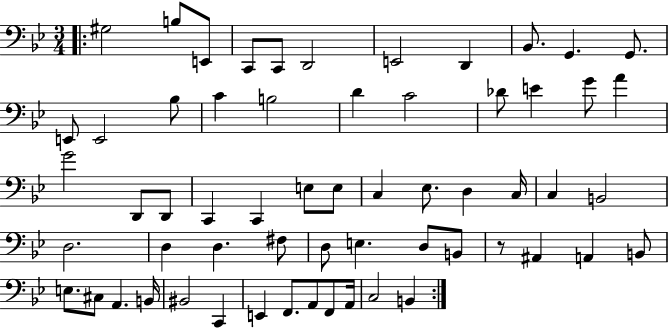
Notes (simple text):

G#3/h B3/e E2/e C2/e C2/e D2/h E2/h D2/q Bb2/e. G2/q. G2/e. E2/e E2/h Bb3/e C4/q B3/h D4/q C4/h Db4/e E4/q G4/e A4/q G4/h D2/e D2/e C2/q C2/q E3/e E3/e C3/q Eb3/e. D3/q C3/s C3/q B2/h D3/h. D3/q D3/q. F#3/e D3/e E3/q. D3/e B2/e R/e A#2/q A2/q B2/e E3/e. C#3/e A2/q. B2/s B#2/h C2/q E2/q F2/e. A2/e F2/e A2/s C3/h B2/q